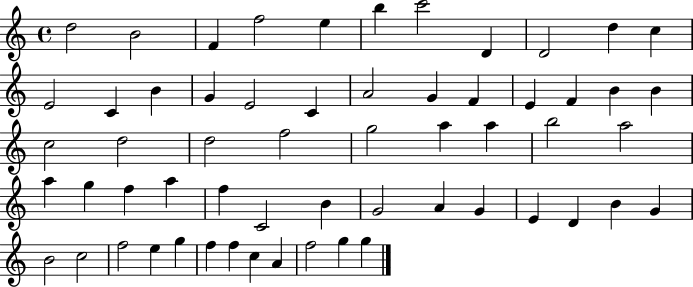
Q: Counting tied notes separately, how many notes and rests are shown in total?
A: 59